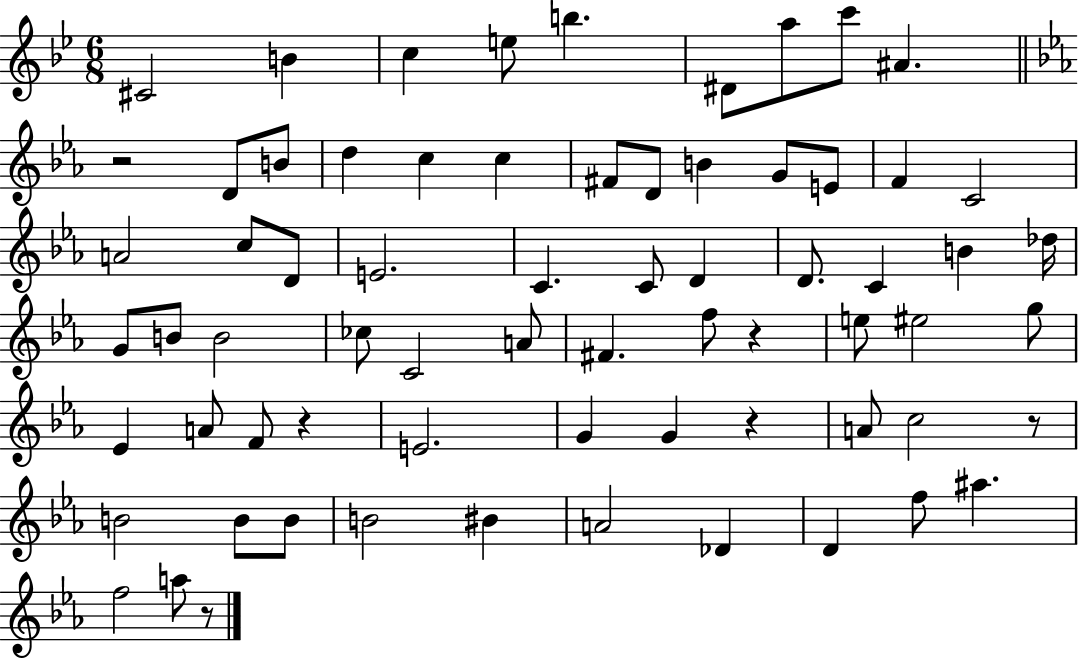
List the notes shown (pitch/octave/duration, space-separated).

C#4/h B4/q C5/q E5/e B5/q. D#4/e A5/e C6/e A#4/q. R/h D4/e B4/e D5/q C5/q C5/q F#4/e D4/e B4/q G4/e E4/e F4/q C4/h A4/h C5/e D4/e E4/h. C4/q. C4/e D4/q D4/e. C4/q B4/q Db5/s G4/e B4/e B4/h Cb5/e C4/h A4/e F#4/q. F5/e R/q E5/e E#5/h G5/e Eb4/q A4/e F4/e R/q E4/h. G4/q G4/q R/q A4/e C5/h R/e B4/h B4/e B4/e B4/h B#4/q A4/h Db4/q D4/q F5/e A#5/q. F5/h A5/e R/e